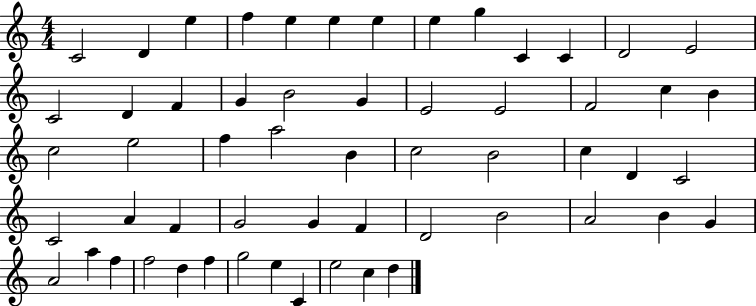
X:1
T:
M:4/4
L:1/8
K:C
C4 D2 e2 | f2 e2 e2 e2 | e2 g2 C2 C2 | D4 E4 |
C4 D2 F2 | G2 B4 G2 | E4 E4 | F4 c2 B2 |
c4 e4 | f2 a4 B2 | c4 B4 | c2 D2 C4 |
C4 A2 F2 | G4 G2 F2 | D4 B4 | A4 B2 G2 |
A4 a2 f2 | f4 d2 f2 | g4 e2 C2 | e4 c2 d2 |]